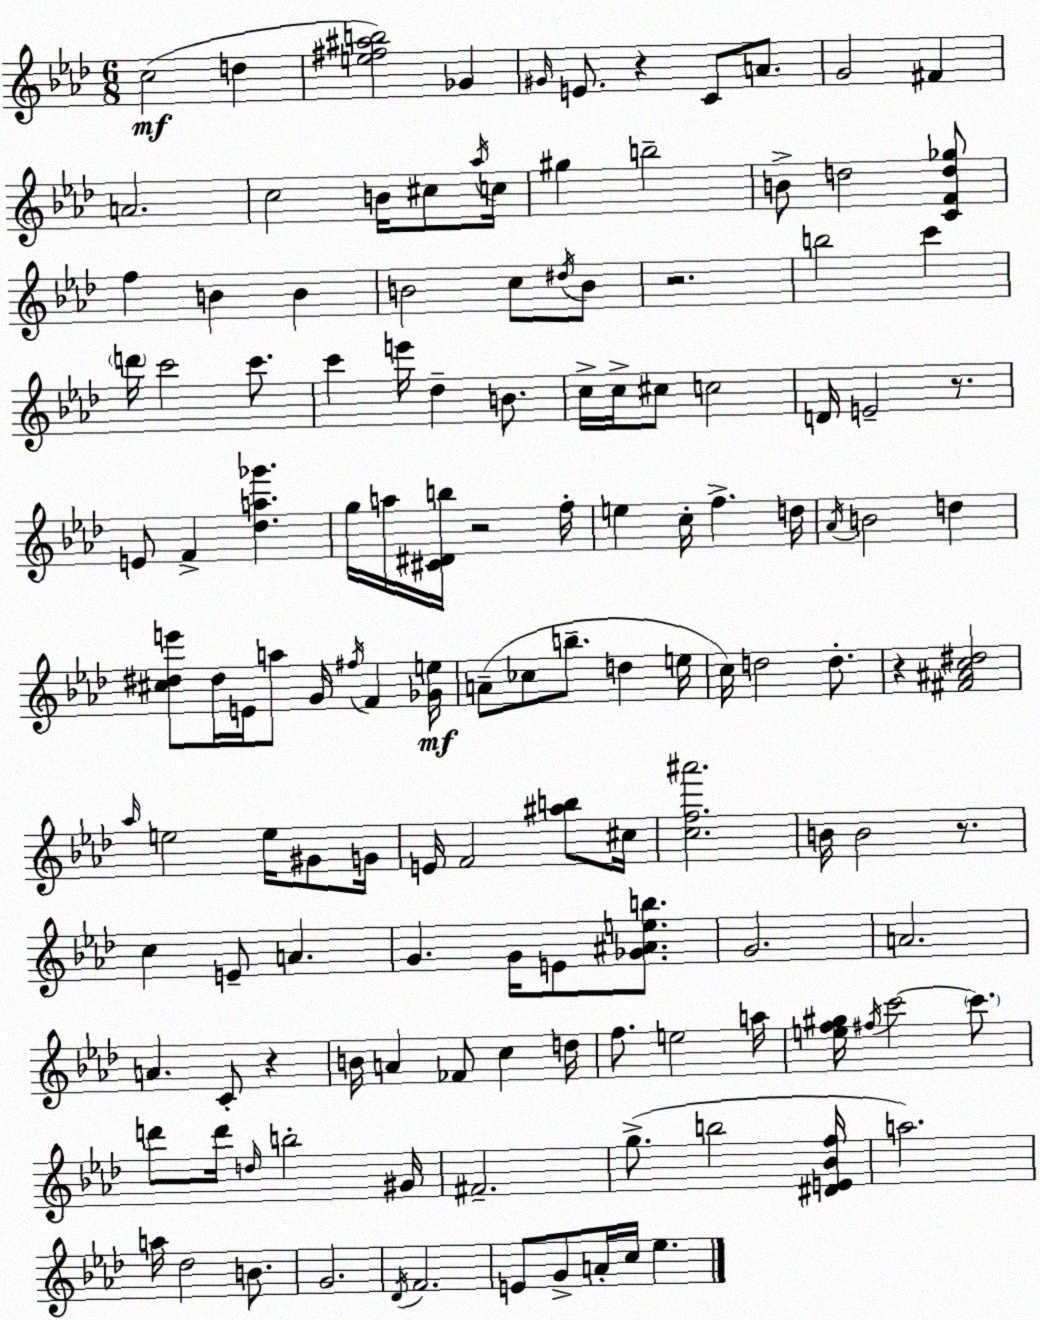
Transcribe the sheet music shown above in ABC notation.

X:1
T:
M:6/8
L:1/8
K:Fm
(!mf!c4 =d2 | [=e^f^a=b]4) _G2 | {^G/2} =E3/2 z2 C =A3/2 | G4 ^F2 |
=A6 | c4 =B/2 ^c {/a/2} =c/2 | ^g2 !tenuto!=b4 | !accent!=B =d4 [CF=d_g] |
f2 =B2 =B2 | =B4 c {/^d/2} =B | z6 | =b4 c'2 |
=d'/2 c'4 c'3/2 | c'2 =e'/2 !tenuto!d2 =B3/2 | !accent!c/2 !accent!c/2 ^c =c4 | =D/2 !tenuto!=E4 z3/2 |
=E !accent!F2 [d=a_g']3 | g/2 =a/2 [^C^D=b]/2 z4 .f/2 | =e2 .c/2 !accent!f3 =d/2 | {/A/2} =B4 =d2 |
[^c^d=e'] ^d/2 =E/2 =a G/2 {/^f/2} =F2 !mf![_G=e]/2 | (!tenuto!=A _c !tenuto!=b3/2 =d2 =e/2 | c/2) =d4 .=d3/2 | z2 [^F^Ac^d]4 |
{a/2} =e4 =e/2 ^G =G/2 | =E/2 F4 [^a=b] ^c/2 | [cf^a']6 | =B/2 =B4 z3/2 |
c2 !tenuto!=E =A3 | G3 G/2 =E [_G^A=e=b]3/2 | G6 | =A6 |
=A3 .C z2 | =B/2 =A2 _F c2 =d/2 | f3/2 =e4 =a/2 | [=ef^g]/2 {/^f/2} c'4- c'3/2 |
=d' =d'/2 {=d/2} .=b4 ^G/2 | !tenuto!^F6 | (!accent!g3/2 =b4 [^D=E_Bf]/2 | =a6) |
=a/2 d4 =B3/2 | G6 | {/D/2} F6 | =E !accent!G .=A/2 c/2 _e3 |]